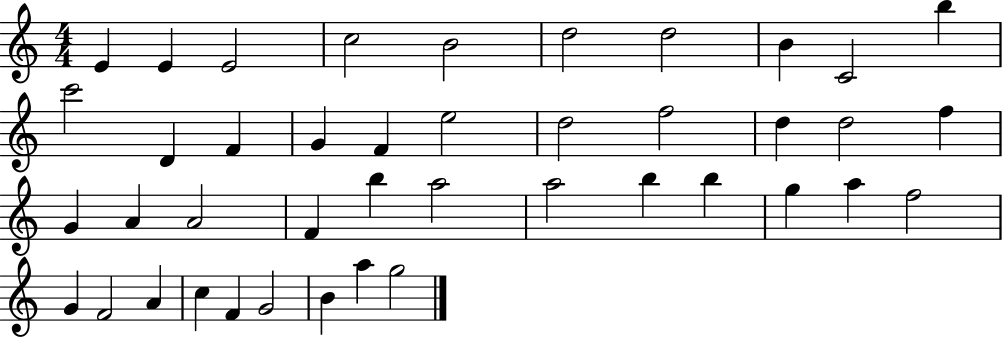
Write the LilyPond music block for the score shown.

{
  \clef treble
  \numericTimeSignature
  \time 4/4
  \key c \major
  e'4 e'4 e'2 | c''2 b'2 | d''2 d''2 | b'4 c'2 b''4 | \break c'''2 d'4 f'4 | g'4 f'4 e''2 | d''2 f''2 | d''4 d''2 f''4 | \break g'4 a'4 a'2 | f'4 b''4 a''2 | a''2 b''4 b''4 | g''4 a''4 f''2 | \break g'4 f'2 a'4 | c''4 f'4 g'2 | b'4 a''4 g''2 | \bar "|."
}